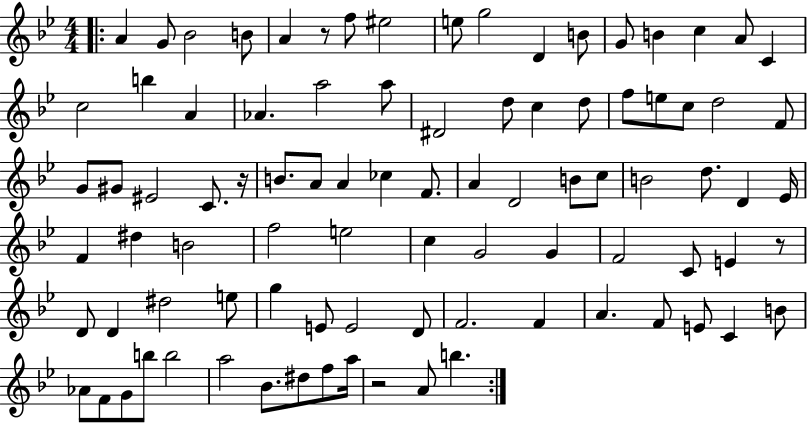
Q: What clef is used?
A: treble